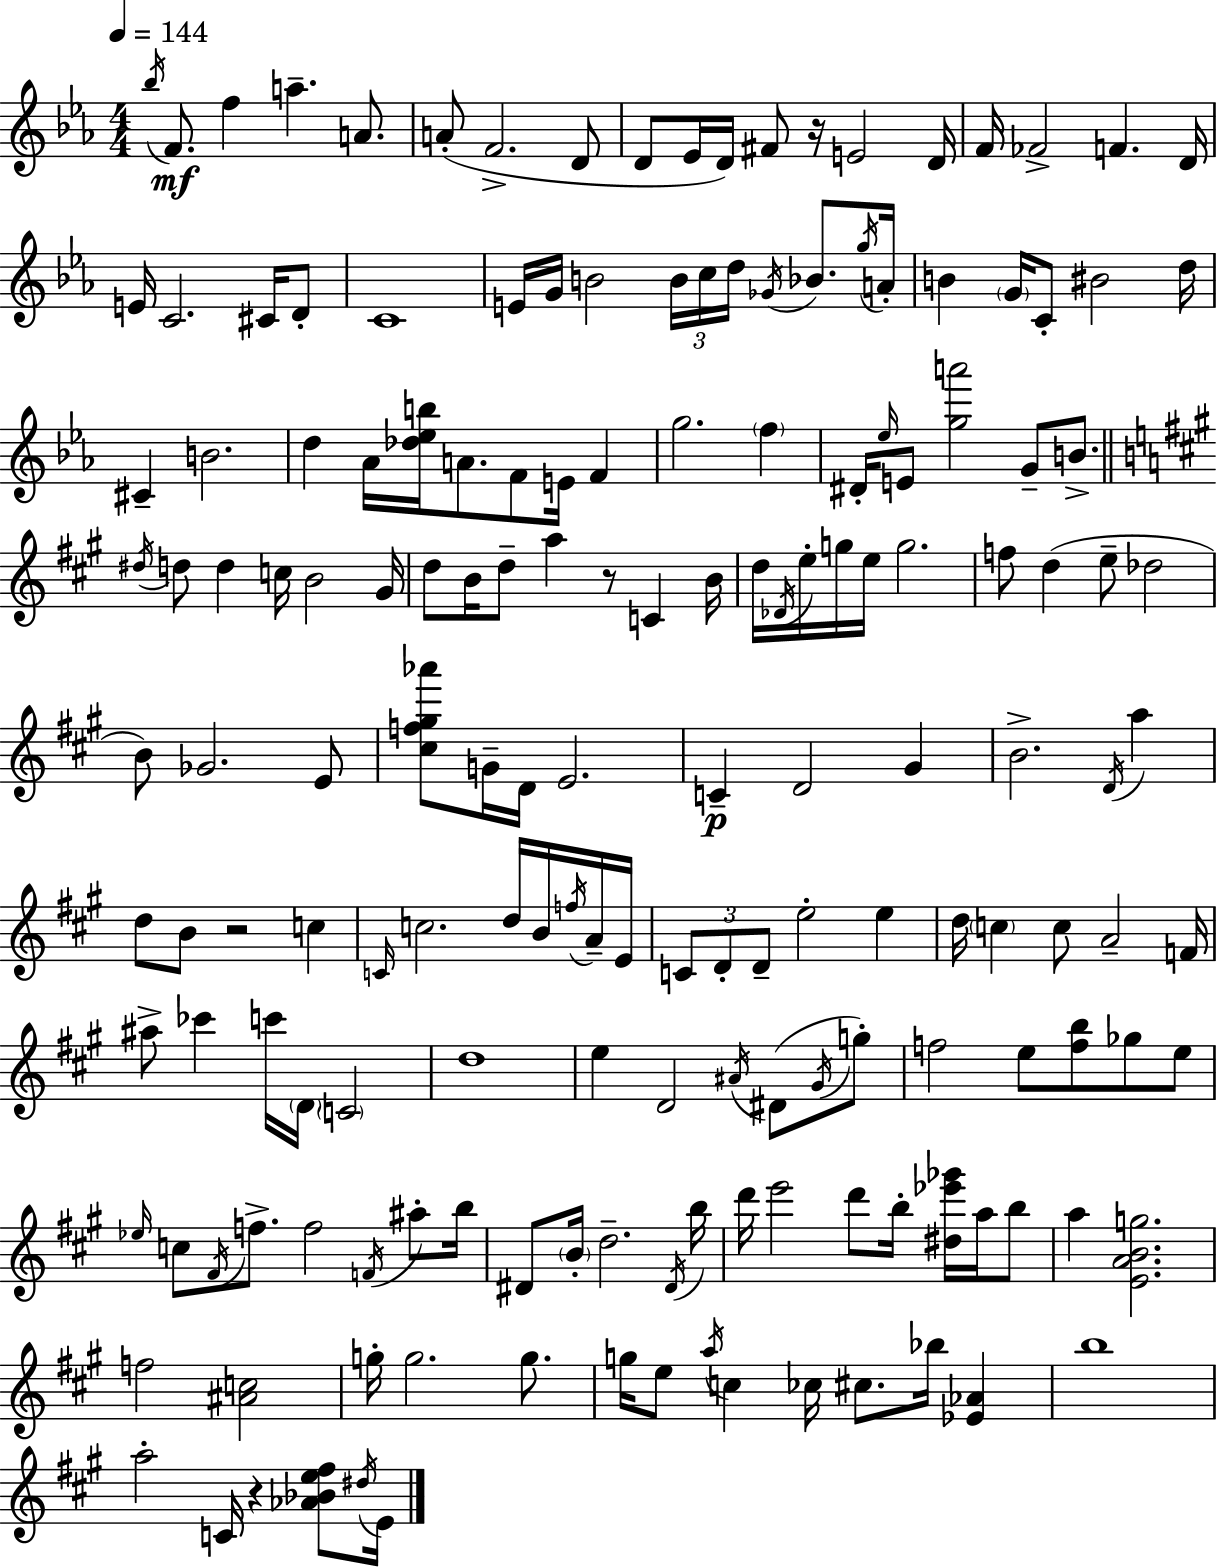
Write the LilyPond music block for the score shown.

{
  \clef treble
  \numericTimeSignature
  \time 4/4
  \key ees \major
  \tempo 4 = 144
  \acciaccatura { bes''16 }\mf f'8. f''4 a''4.-- a'8. | a'8-.( f'2.-> d'8 | d'8 ees'16 d'16) fis'8 r16 e'2 d'16 | f'16 fes'2-> f'4. d'16 | \break e'16 c'2. cis'16 d'8-. | c'1 | e'16 g'16 b'2 \tuplet 3/2 { b'16 c''16 d''16 } \acciaccatura { ges'16 } bes'8. \acciaccatura { g''16 } a'16-. | b'4 \parenthesize g'16 c'8-. bis'2 d''16 | \break cis'4-- b'2. | d''4 aes'16 <des'' ees'' b''>16 a'8. f'8 e'16 f'4 | g''2. \parenthesize f''4 | dis'16-. \grace { ees''16 } e'8 <g'' a'''>2 g'8-- b'8.-> | \break \bar "||" \break \key a \major \acciaccatura { dis''16 } d''8 d''4 c''16 b'2 gis'16 | d''8 b'16 d''8-- a''4 r8 c'4 b'16 | d''16 \acciaccatura { des'16 } e''16-. g''16 e''16 g''2. | f''8 d''4( e''8-- des''2 | \break b'8) ges'2. e'8 | <cis'' f'' gis'' aes'''>8 g'16-- d'16 e'2. | c'4--\p d'2 gis'4 | b'2.-> \acciaccatura { d'16 } a''4 | \break d''8 b'8 r2 c''4 | \grace { c'16 } c''2. d''16 b'16 \acciaccatura { f''16 } a'16-- e'16 | \tuplet 3/2 { c'8 d'8-. d'8-- } e''2-. e''4 | d''16 \parenthesize c''4 c''8 a'2-- f'16 | \break ais''8-> ces'''4 c'''16 \parenthesize d'16 \parenthesize c'2 | d''1 | e''4 d'2 \acciaccatura { ais'16 } dis'8( \acciaccatura { gis'16 } g''8-.) | f''2 e''8 <f'' b''>8 ges''8 e''8 | \break \grace { ees''16 } c''8 \acciaccatura { fis'16 } f''8.-> f''2 \acciaccatura { f'16 } ais''8-. b''16 | dis'8 \parenthesize b'16-. d''2.-- \acciaccatura { dis'16 } b''16 | d'''16 e'''2 d'''8 b''16-. <dis'' ees''' ges'''>16 a''16 b''8 | a''4 <e' a' b' g''>2. | \break f''2 <ais' c''>2 | g''16-. g''2. g''8. | g''16 e''8 \acciaccatura { a''16 } c''4 ces''16 cis''8. bes''16 <ees' aes'>4 | b''1 | \break a''2-. c'16 r4 <aes' bes' e'' fis''>8 \acciaccatura { dis''16 } e'16 | \bar "|."
}